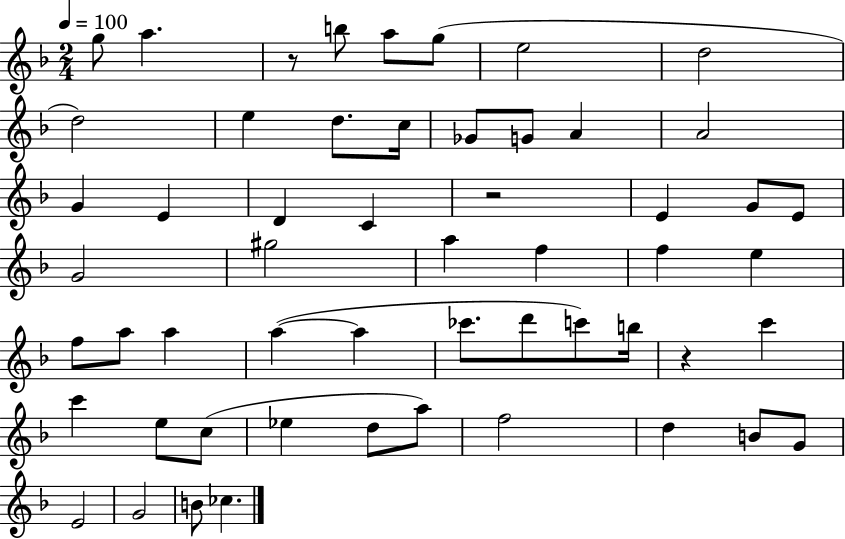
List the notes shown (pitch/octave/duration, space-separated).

G5/e A5/q. R/e B5/e A5/e G5/e E5/h D5/h D5/h E5/q D5/e. C5/s Gb4/e G4/e A4/q A4/h G4/q E4/q D4/q C4/q R/h E4/q G4/e E4/e G4/h G#5/h A5/q F5/q F5/q E5/q F5/e A5/e A5/q A5/q A5/q Cb6/e. D6/e C6/e B5/s R/q C6/q C6/q E5/e C5/e Eb5/q D5/e A5/e F5/h D5/q B4/e G4/e E4/h G4/h B4/e Cb5/q.